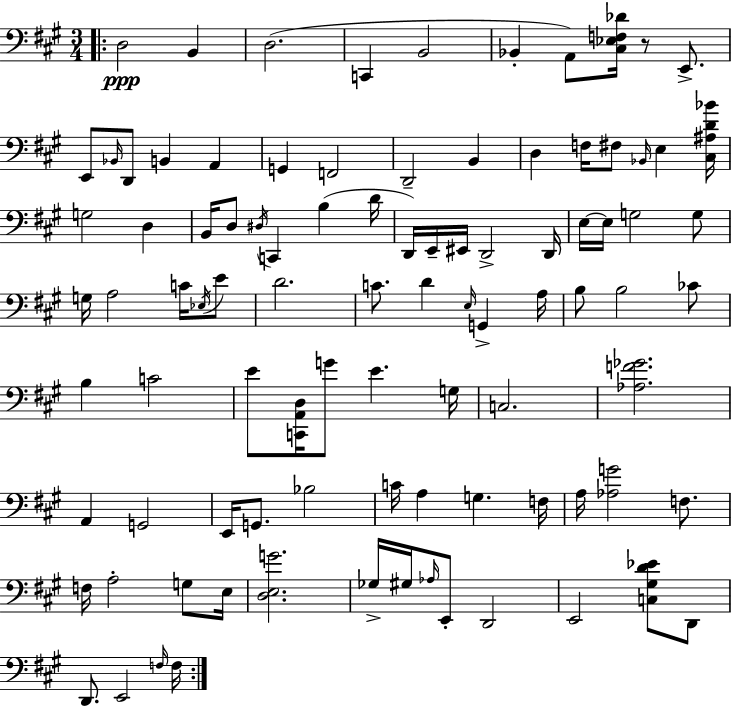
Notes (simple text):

D3/h B2/q D3/h. C2/q B2/h Bb2/q A2/e [C#3,Eb3,F3,Db4]/s R/e E2/e. E2/e {Bb2/s} D2/e B2/q A2/q G2/q F2/h D2/h B2/q D3/q F3/s F#3/e {Bb2/s} E3/q [C#3,A#3,D4,Bb4]/s G3/h D3/q B2/s D3/e {D#3/s} C2/q B3/q D4/s D2/s E2/s E#2/s D2/h D2/s E3/s E3/s G3/h G3/e G3/s A3/h C4/s {Eb3/s} E4/e D4/h. C4/e. D4/q {E3/s} G2/q A3/s B3/e B3/h Cb4/e B3/q C4/h E4/e [C2,A2,D3]/s G4/e E4/q. G3/s C3/h. [Ab3,F4,Gb4]/h. A2/q G2/h E2/s G2/e. Bb3/h C4/s A3/q G3/q. F3/s A3/s [Ab3,G4]/h F3/e. F3/s A3/h G3/e E3/s [D3,E3,G4]/h. Gb3/s G#3/s {Ab3/s} E2/e D2/h E2/h [C3,G#3,D4,Eb4]/e D2/e D2/e. E2/h {F3/s} F3/s